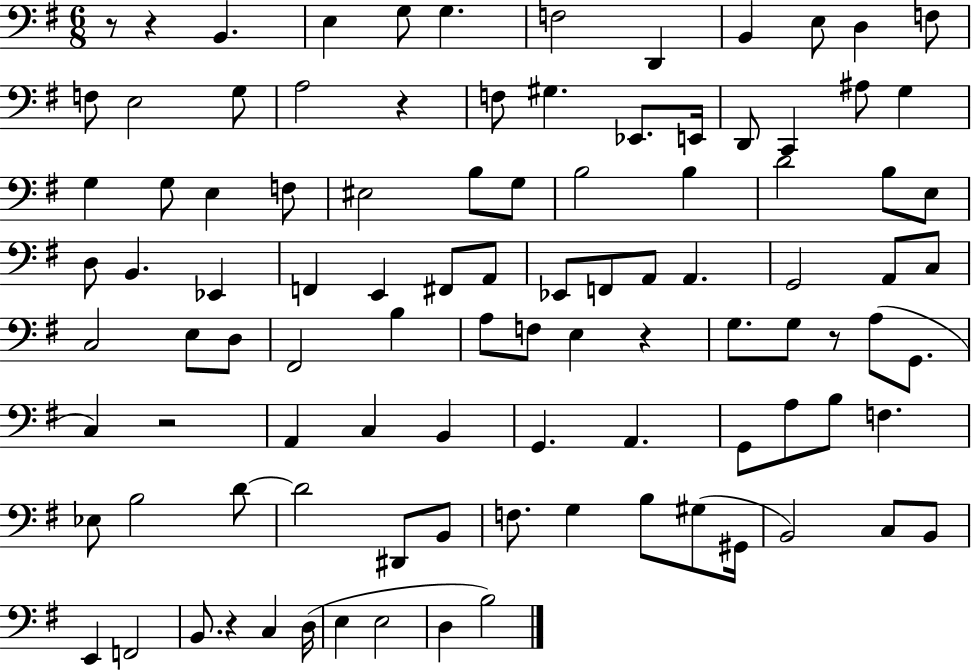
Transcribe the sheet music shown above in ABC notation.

X:1
T:
M:6/8
L:1/8
K:G clef=bass
z z2 B,,3 | E,2 G, G,3 | =F,4 D,,2 | B,,2 E, D,2 =F, |
=F, E,4 G, | A,4 z2 | =F, ^G,3 _E,,3/2 =E,,/2 | D,, C,,2 ^A, G,2 |
G,2 G, E,2 =F, | ^E,4 B, G, | B,4 B,2 | D4 B, E, |
D, B,,3 _E,,2 | =F,,2 E,,2 ^F,, A,, | _E,, =F,, A,, A,,3 | G,,4 A,, C, |
C,4 E, D, | F,,4 B,2 | A, =F, E,2 z2 | G,3/2 G, z (A, G,,3/2 |
C,2) z4 | A,,2 C,2 B,,2 | G,,3 A,,3 | G,, A, B, =F,3 |
_E, B,4 D- | D4 ^D,, B,, | =F,3/2 G,2 B, (^G, ^G,,/2 | B,,4) C, B,, |
E,,2 =F,,4 | B,,3/2 z2 C,2 (D,/2 | E,2 E,4 | D,2 B,4) |]